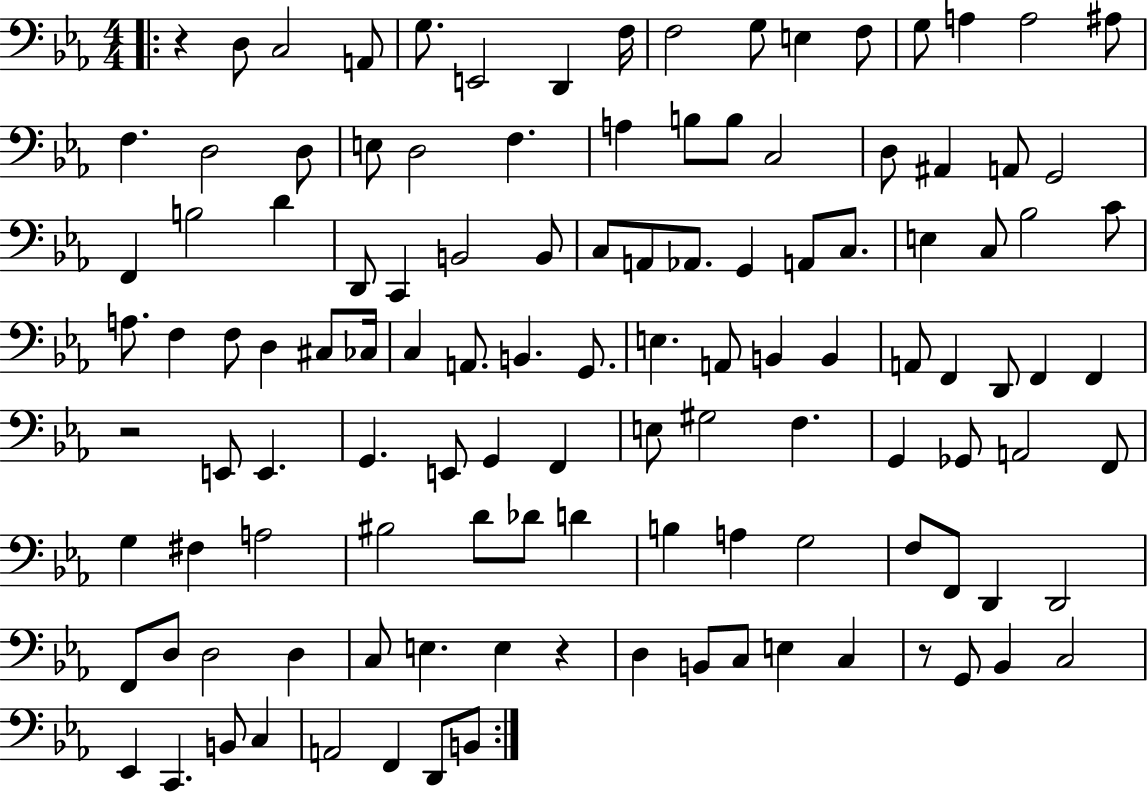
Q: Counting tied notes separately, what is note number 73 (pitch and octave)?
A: G#3